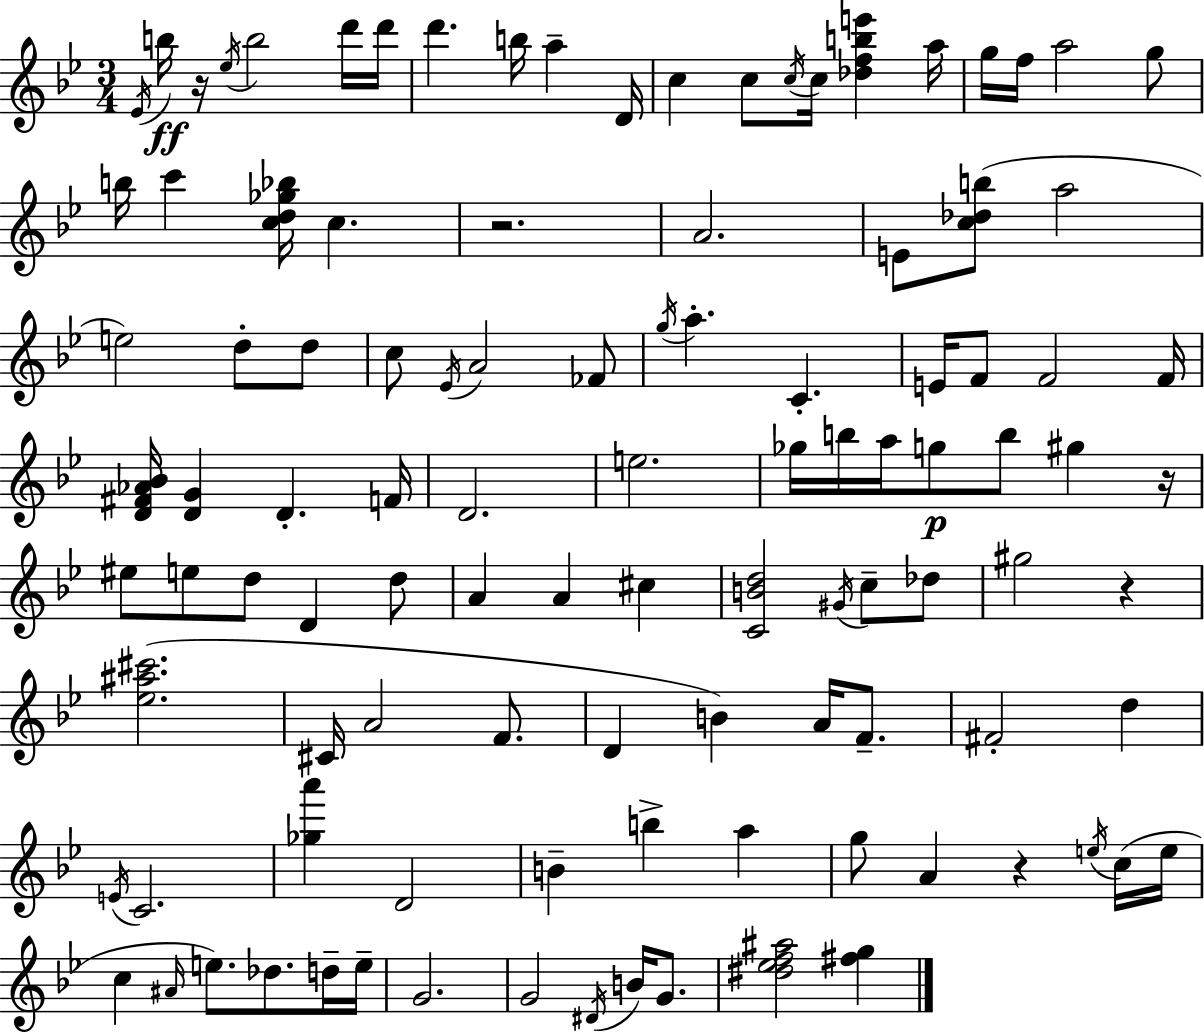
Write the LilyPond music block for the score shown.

{
  \clef treble
  \numericTimeSignature
  \time 3/4
  \key g \minor
  \acciaccatura { ees'16 }\ff b''16 r16 \acciaccatura { ees''16 } b''2 d'''16 d'''16 | d'''4. b''16 a''4-- d'16 | c''4 c''8 \acciaccatura { c''16 } c''16 <des'' f'' b'' e'''>4 a''16 | g''16 f''16 a''2 g''8 | \break b''16 c'''4 <c'' d'' ges'' bes''>16 c''4. | r2. | a'2. | e'8 <c'' des'' b''>8( a''2 | \break e''2) d''8-. d''8 | c''8 \acciaccatura { ees'16 } a'2 fes'8 | \acciaccatura { g''16 } a''4.-. c'4.-. | e'16 f'8 f'2 f'16 | \break <d' fis' aes' bes'>16 <d' g'>4 d'4.-. f'16 | d'2. | e''2. | ges''16 b''16 a''16 g''8\p b''8 gis''4 r16 | \break eis''8 e''8 d''8 d'4 d''8 | a'4 a'4 cis''4 | <c' b' d''>2 \acciaccatura { gis'16 } c''8-- des''8 | gis''2 r4 | \break <ees'' ais'' cis'''>2.( | cis'16 a'2 f'8. | d'4 b'4) a'16 f'8.-- | fis'2-. d''4 | \break \acciaccatura { e'16 } c'2. | <ges'' a'''>4 d'2 | b'4-- b''4-> a''4 | g''8 a'4 r4 \acciaccatura { e''16 }( c''16 e''16 | \break c''4 \grace { ais'16 }) e''8. des''8. d''16-- e''16-- | g'2. | g'2 \acciaccatura { dis'16 } b'16 g'8. | <dis'' ees'' f'' ais''>2 <fis'' g''>4 | \break \bar "|."
}